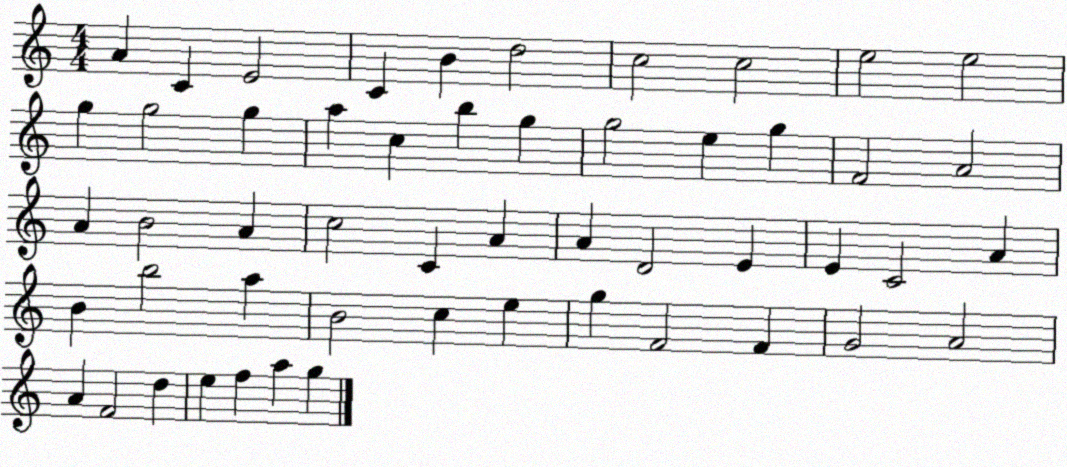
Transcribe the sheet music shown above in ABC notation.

X:1
T:
M:4/4
L:1/8
K:C
A2 C2 E4 | C2 B2 d4 | c4 c4 | e4 e4 |
g2 g4 g2 | a2 c2 b2 g2 | g4 e2 g2 | F4 A4 |
A2 B4 A2 | c4 C2 A2 | A2 D4 E2 | E2 C4 A2 |
B2 b4 a2 | B4 c2 e2 | g2 F4 F2 | G4 A4 |
A2 F4 d2 | e2 f2 a2 g2 |]